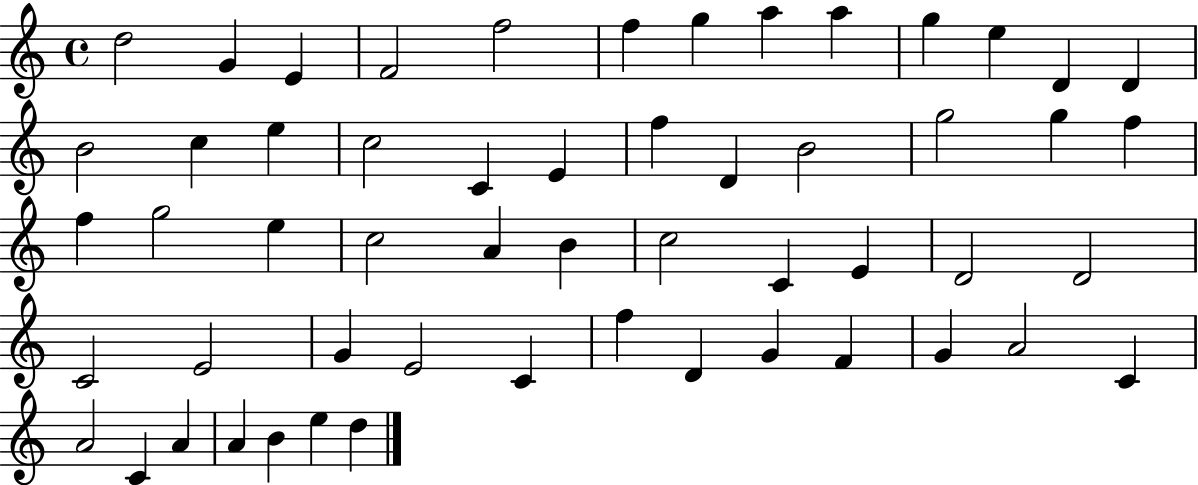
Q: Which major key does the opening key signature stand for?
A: C major